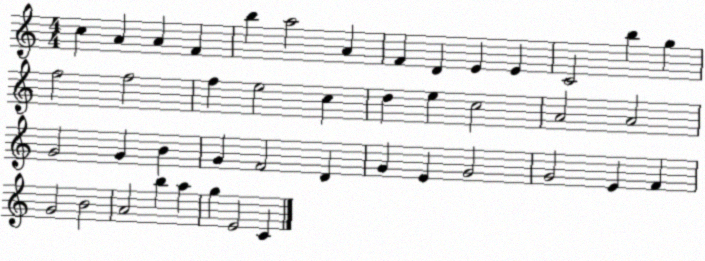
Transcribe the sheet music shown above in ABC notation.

X:1
T:
M:4/4
L:1/8
K:C
c2 A2 A2 F2 | b2 a4 A2 | F2 D2 E2 E2 | C4 b2 g2 |
f4 f4 | f2 e4 c2 | d2 e2 c4 | A4 A4 |
G4 G2 B2 | G2 F4 D2 | G2 E2 G4 | G4 E2 F2 |
G4 B4 | A4 b2 a2 | g2 E4 C2 |]